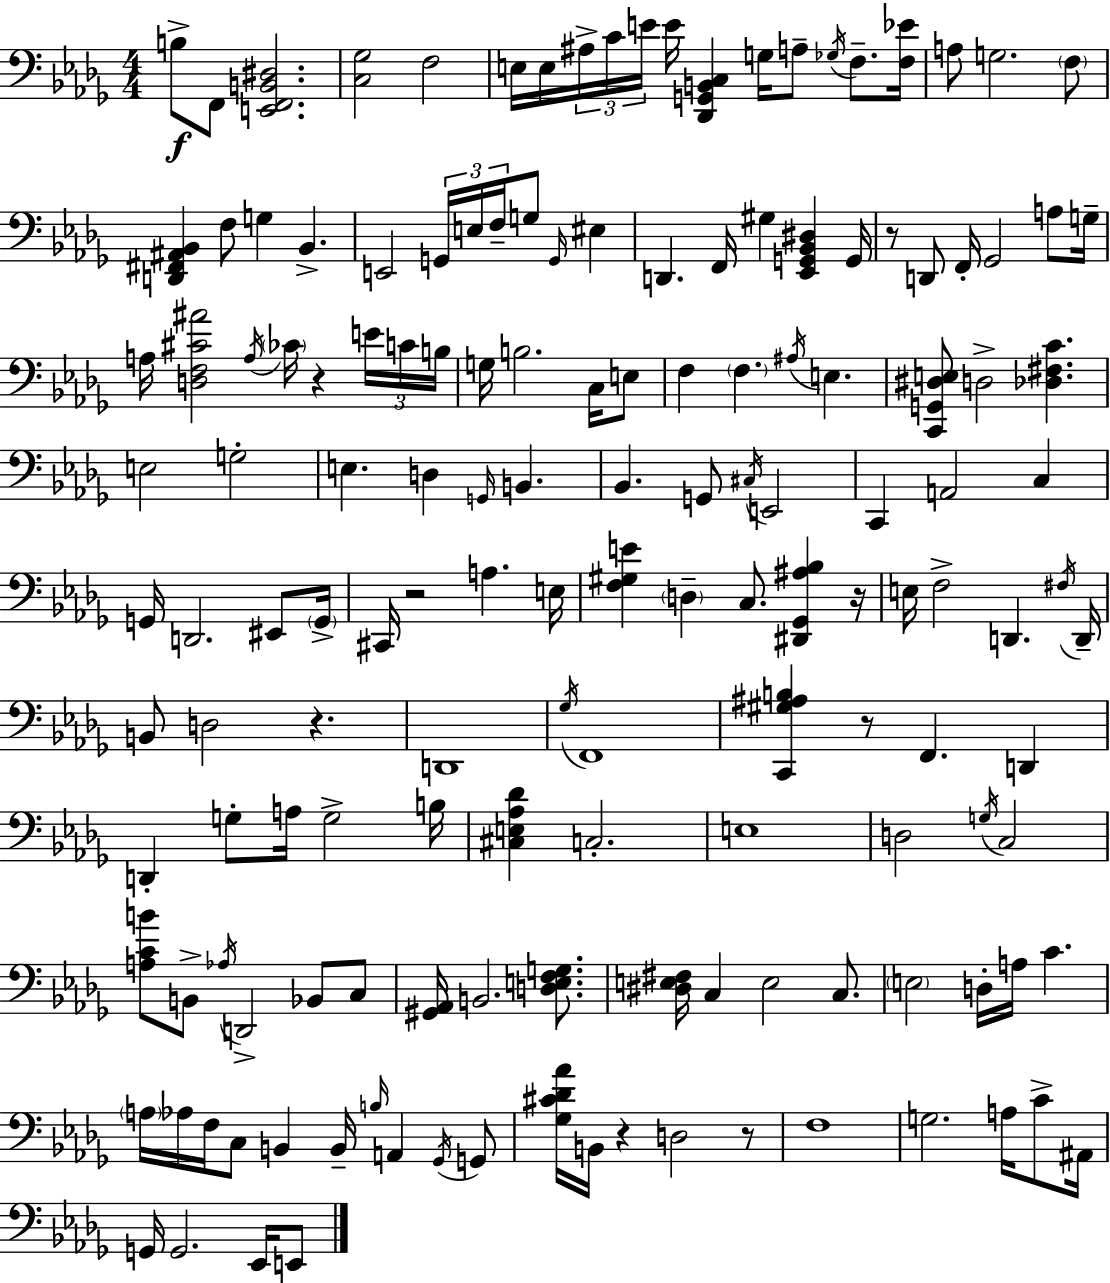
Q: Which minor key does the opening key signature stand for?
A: Bb minor